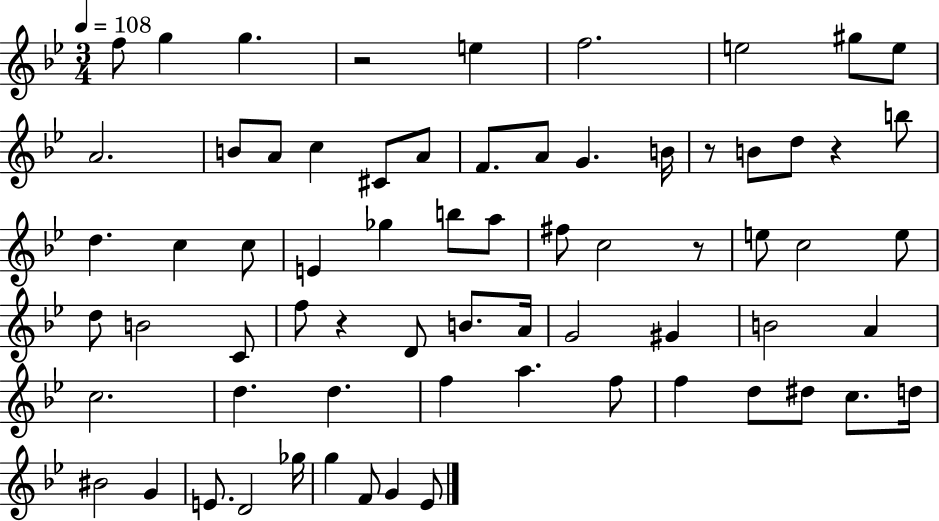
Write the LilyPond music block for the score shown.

{
  \clef treble
  \numericTimeSignature
  \time 3/4
  \key bes \major
  \tempo 4 = 108
  f''8 g''4 g''4. | r2 e''4 | f''2. | e''2 gis''8 e''8 | \break a'2. | b'8 a'8 c''4 cis'8 a'8 | f'8. a'8 g'4. b'16 | r8 b'8 d''8 r4 b''8 | \break d''4. c''4 c''8 | e'4 ges''4 b''8 a''8 | fis''8 c''2 r8 | e''8 c''2 e''8 | \break d''8 b'2 c'8 | f''8 r4 d'8 b'8. a'16 | g'2 gis'4 | b'2 a'4 | \break c''2. | d''4. d''4. | f''4 a''4. f''8 | f''4 d''8 dis''8 c''8. d''16 | \break bis'2 g'4 | e'8. d'2 ges''16 | g''4 f'8 g'4 ees'8 | \bar "|."
}